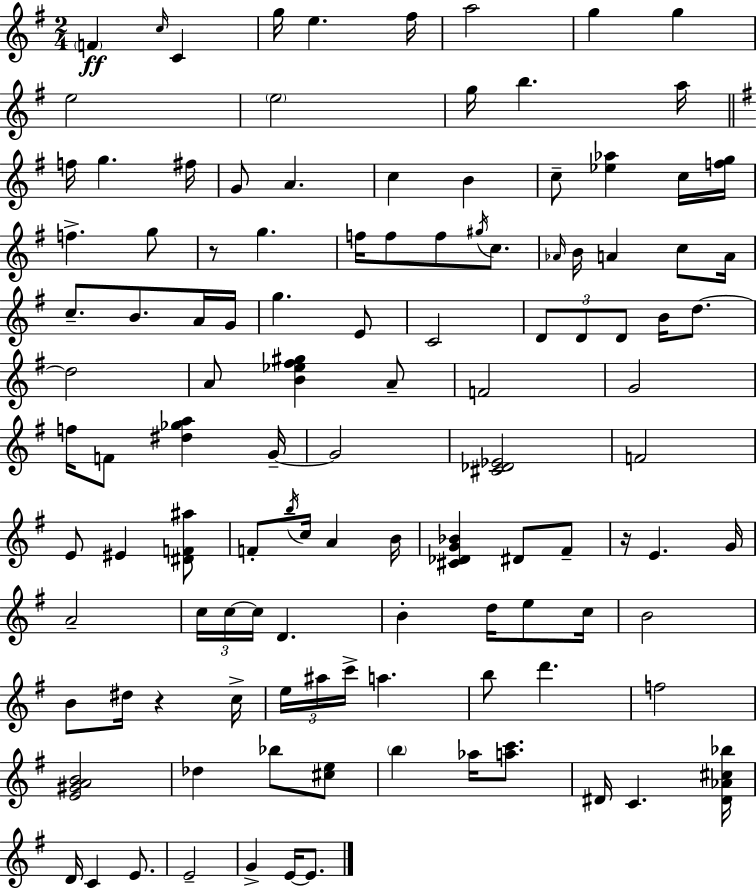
F4/q {C5/s} C4/q G5/s E5/q. F#5/s A5/h G5/q G5/q E5/h E5/h G5/s B5/q. A5/s F5/s G5/q. F#5/s G4/e A4/q. C5/q B4/q C5/e [Eb5,Ab5]/q C5/s [F5,G5]/s F5/q. G5/e R/e G5/q. F5/s F5/e F5/e {G#5/s} C5/e. {Ab4/s} B4/s A4/q C5/e A4/s C5/e. B4/e. A4/s G4/s G5/q. E4/e C4/h 3(D4/e D4/e D4/e) B4/s D5/e. D5/h A4/e [B4,Eb5,F#5,G#5]/q A4/e F4/h G4/h F5/s F4/e [D#5,Gb5,A5]/q G4/s G4/h [C#4,Db4,Eb4]/h F4/h E4/e E#4/q [D#4,F4,A#5]/e F4/e {B5/s} C5/s A4/q B4/s [C#4,Db4,G4,Bb4]/q D#4/e F#4/e R/s E4/q. G4/s A4/h 3(C5/s C5/s C5/s) D4/q. B4/q D5/s E5/e C5/s B4/h B4/e D#5/s R/q C5/s 3(E5/s A#5/s C6/s) A5/q. B5/e D6/q. F5/h [E4,G#4,A4,B4]/h Db5/q Bb5/e [C#5,E5]/e B5/q Ab5/s [A5,C6]/e. D#4/s C4/q. [D#4,Ab4,C#5,Bb5]/s D4/s C4/q E4/e. E4/h G4/q E4/s E4/e.